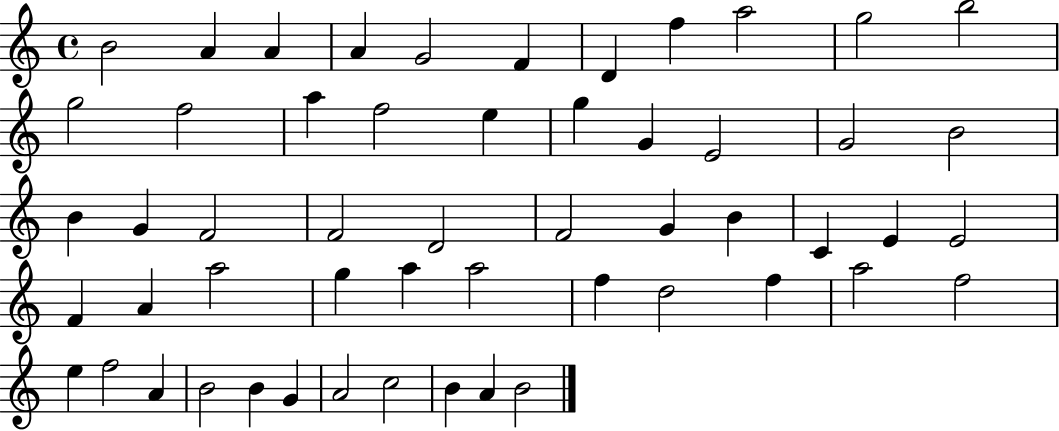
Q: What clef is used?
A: treble